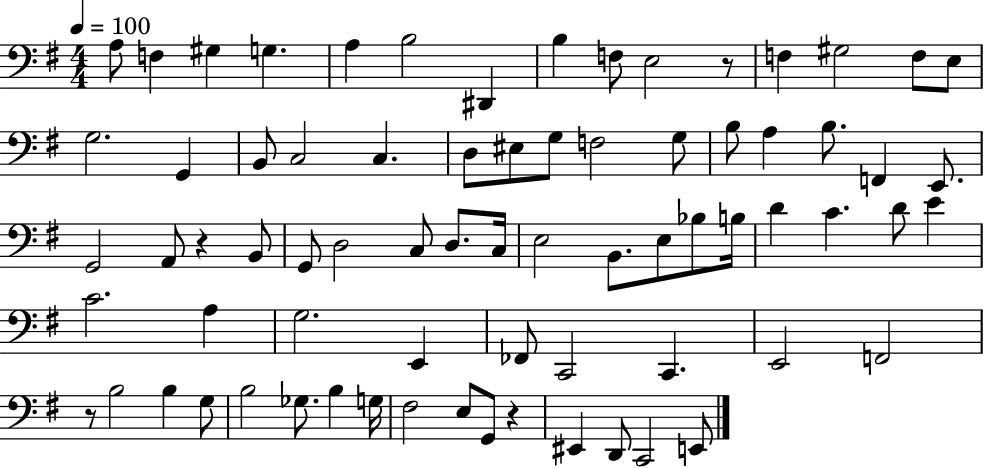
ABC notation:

X:1
T:
M:4/4
L:1/8
Q:1/4=100
K:G clef=bass
A, =F,2 ^G,2 =G,3 | A,2 B,4 ^D,,2 | B,2 =F, E,4 z | =F,2 ^G,4 =F, E, |
G,6 G,,2 | B,, C,4 C,3 | D, ^E, G, =F,4 G, | B, A,2 B,3/2 =F,,2 E,,3/2 |
G,,4 A,, z2 B,, | G,, D,4 C, D,3/2 C,/2 | E,4 B,,3/2 E, _B, =B,/2 | D2 C3 D E2 |
C6 A,2 | G,6 E,,2 | _F,, C,,4 C,,3 | E,,4 =F,,4 |
z B,4 B,2 G, | B,4 _G,3/2 B,2 =G,/2 | F,4 E, G,, z2 | ^E,,2 D,, C,,4 =E,, |]